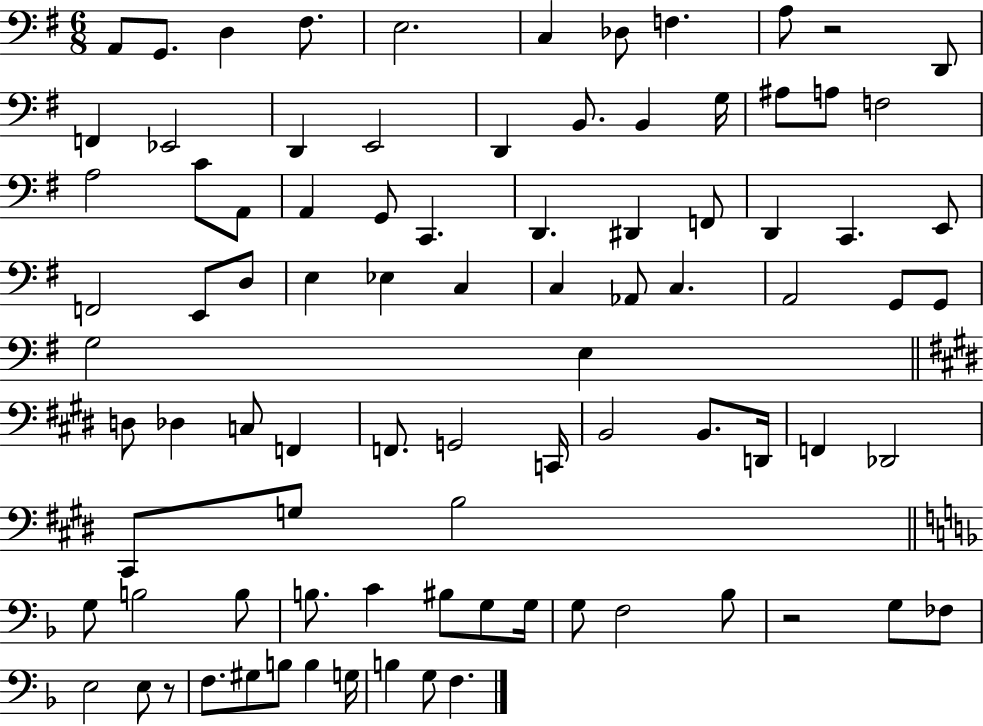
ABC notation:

X:1
T:
M:6/8
L:1/8
K:G clef=bass
A,, G,,3/2 D,2 F,3/2 | E,6 | C,2 _D, =F,3 | A, z4 D,, |
=F,,2 _E,,4 | D,,2 E,,4 | D,,2 B,,3/2 B,,2 G,/2 | ^A, =A, =F,4 |
A,4 C A,, | A,,2 G,, C,,3 | D,,3 ^D,,2 =F,, | D,,2 C,,3 E,, |
=F,,4 E,, D, | E,2 _E,2 C,2 | C,2 _A,, C,3 | A,,4 G,, G,, |
G,4 E,2 ||
K:E clef=bass
=D, _D,2 =C, =F,,2 | =F,,3/2 =G,,4 =C,,/2 | B,,4 B,,3/2 =D,,/2 | =F,,2 _D,,4 |
C,, =G, B,4 ||
K:Dm clef=bass
G, =B,4 =B, | =B,3/2 C2 ^B, G, G,/2 | G, F,4 B, | z4 G, _F, |
E,4 E, z | F,3/2 ^G, =B, =B,2 =G,/2 | =B,2 G, F,3 |]